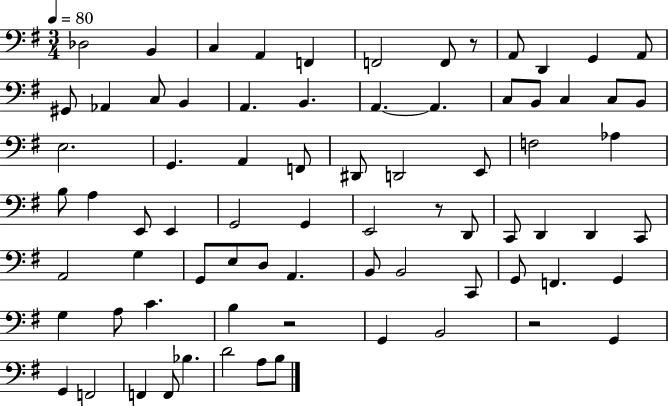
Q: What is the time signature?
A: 3/4